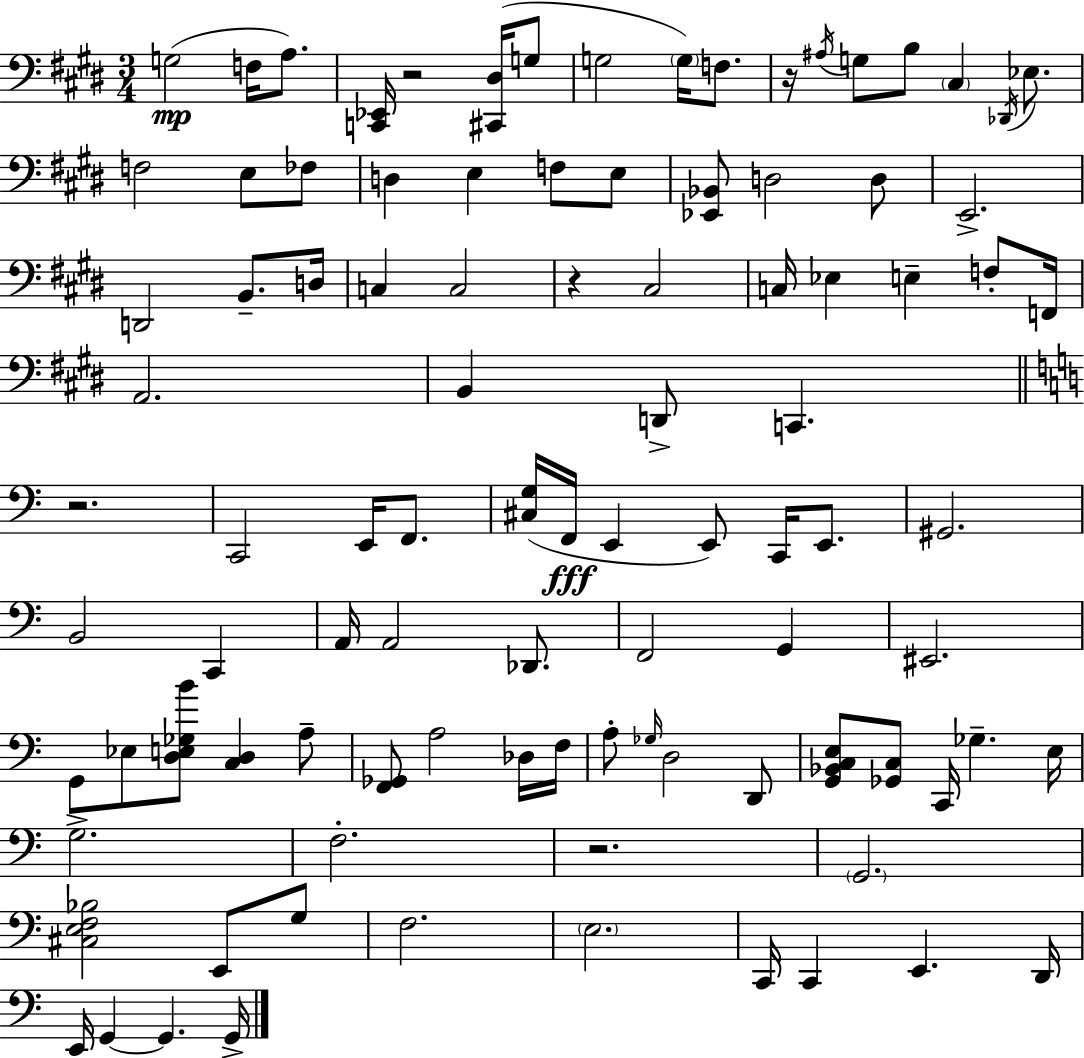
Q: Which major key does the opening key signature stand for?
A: E major